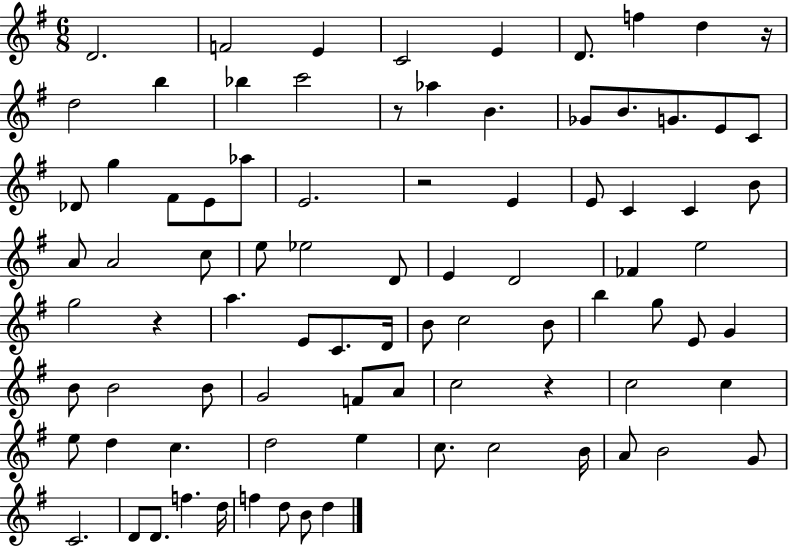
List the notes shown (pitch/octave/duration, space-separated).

D4/h. F4/h E4/q C4/h E4/q D4/e. F5/q D5/q R/s D5/h B5/q Bb5/q C6/h R/e Ab5/q B4/q. Gb4/e B4/e. G4/e. E4/e C4/e Db4/e G5/q F#4/e E4/e Ab5/e E4/h. R/h E4/q E4/e C4/q C4/q B4/e A4/e A4/h C5/e E5/e Eb5/h D4/e E4/q D4/h Fb4/q E5/h G5/h R/q A5/q. E4/e C4/e. D4/s B4/e C5/h B4/e B5/q G5/e E4/e G4/q B4/e B4/h B4/e G4/h F4/e A4/e C5/h R/q C5/h C5/q E5/e D5/q C5/q. D5/h E5/q C5/e. C5/h B4/s A4/e B4/h G4/e C4/h. D4/e D4/e. F5/q. D5/s F5/q D5/e B4/e D5/q